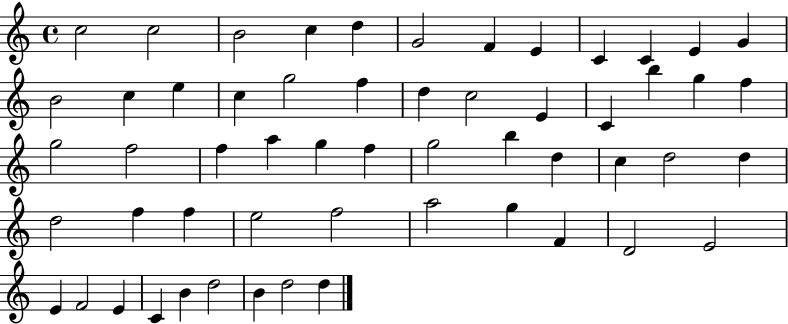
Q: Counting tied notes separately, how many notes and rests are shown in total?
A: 56